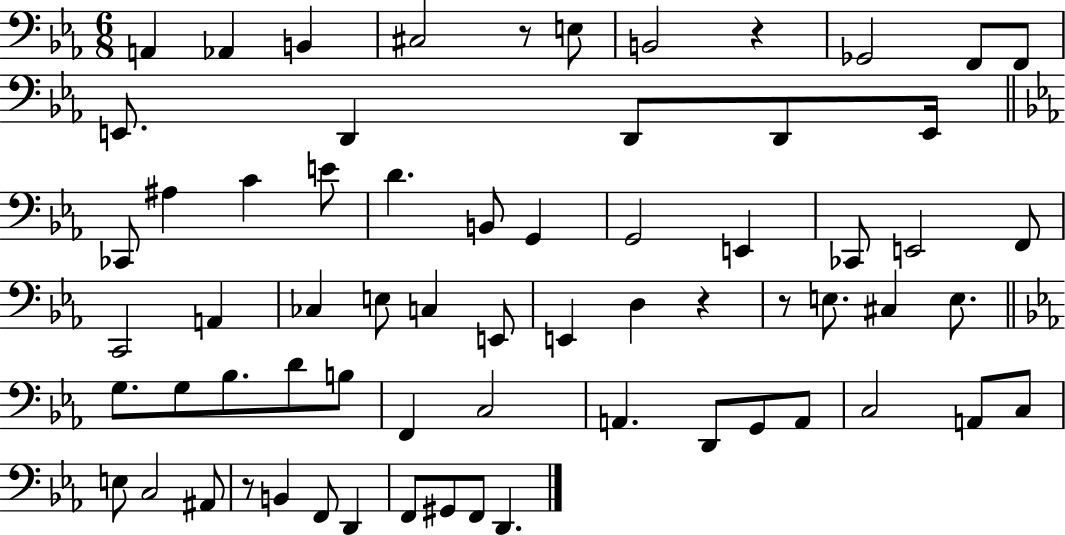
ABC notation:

X:1
T:
M:6/8
L:1/8
K:Eb clef=bass
=A,,2 _A,,2 =B,,2 | ^C,4 z =E, | =B,,4 z2 | _G,,4 F,, F,, |
=E,,3/2 D,,2 D,, D,, =E,,/2 ||
K:Eb clef=bass
_C,, ^A,2 =C2 =E | D3 =B,, G,,2 | G,,4 =E,,2 | _C,, =E,,4 F,, |
C,,4 =A,,2 | _C,2 =E, =C,2 =E,, | =E,,2 D,2 z2 | z =E,3/2 ^C,2 =E,3/2 ||
K:Eb clef=bass
G,3/2 G, B,3/2 D =B, | F,,2 C,4 | =A,,3 D,, G,, =A,, | C,4 =A,, C, |
=E, C,4 ^A,, | z =B,,2 F,, D,,2 | F,, ^G,, F,, D,,3 |]